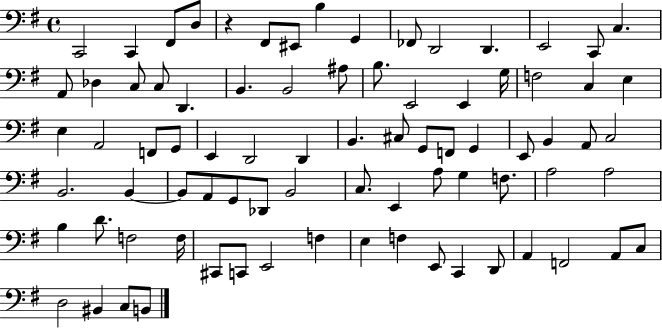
X:1
T:
M:C
L:1/8
K:G clef=bass
C,,4 C,,2 F,, D, | z2 F,, ^E,, B,2 G,,2 | _F,, D,,4 D,,3 | E,,4 C,, C,3 |
A,, _D,2 C, C, =D,,3 | B,,3 B,,4 ^A, | B,3/2 E,,4 E,,2 G,/2 | =F,4 C,2 E,2 |
E,2 A,,4 =F,, G,, | E,,2 D,,4 D,,2 | B,,3 ^C, G,, =F,, G,,2 | E,, B,,2 A,, C,4 |
B,,6 B,,2- | B,, A,, G,, _D,, B,,4 | C,3/2 E,,2 A, G,2 =F,3/2 | A,4 A,4 |
B,2 D3/2 =F,4 =F,/2 | ^C,, =C,, E,,4 =F,2 | E,2 =F,2 E,, C,,2 D,, | A,,2 =F,,4 A,, C, |
D,4 ^B,,2 C, =B,, |]